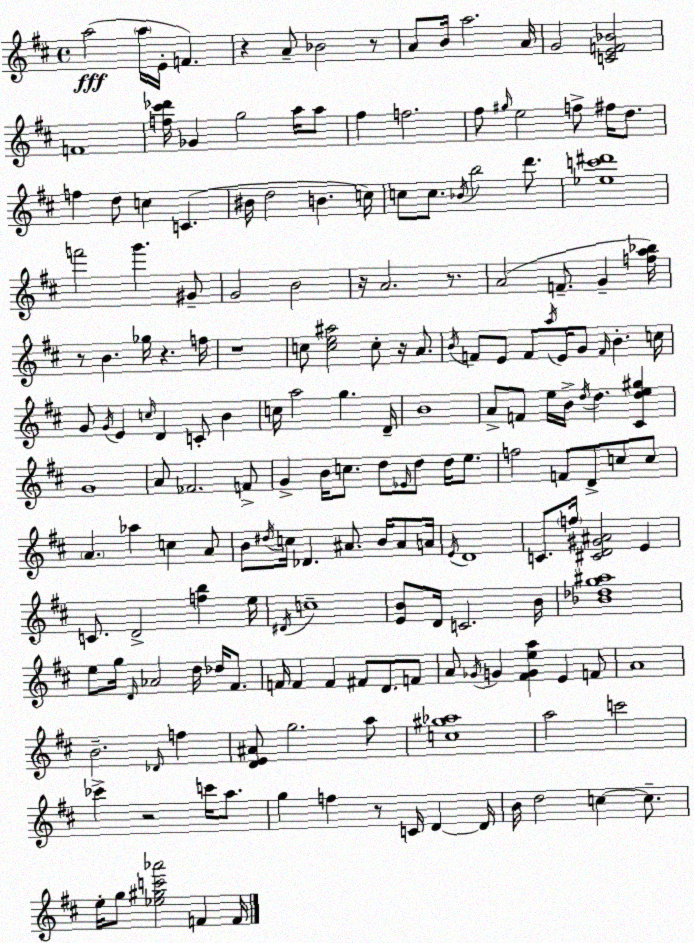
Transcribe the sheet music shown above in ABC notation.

X:1
T:
M:C
L:1/8
K:D
(!fff!a4 a/2 .E/2 =F3) | z2 !tenuto!A _B4 z | A B/2 a6 A/2 | G4 [=CE=F_B]4 |
=F8 | [=fc'_d']/2 _G2 =g4 a/2 a | f2 =f6 | f {^g/2} e4 !accent!=f ^f/2 d3/2 |
=f2 d =c2 (=C3 | ^B/2 d4 =B3 =c/2) | =c =c3/2 {/_B/2} =b4 d'3/2 | [_e=c'^d']8 |
=f'4 g'3 !tenuto!^G | G4 B4 | z/2 A6 z3/2 | (A4 !tenuto!=F3/2 !tenuto!G2 [=fa_b]/2) |
z B3 _g/2 z3 =f/2 | z8 | =c [=ce^a]4 .=c z/2 =A3/2 | {/B/2} =F E =F {/a/2} E/2 G {=F/2} .B3 =c/2 |
G {/G/2} E2 {=c/2} D2 .=C B2 | =c/2 a4 g3 !tenuto!D/2 | B8 | !accent!A =F e/2 !accent!B/2 {/d/2} d3 [Cde^g]2 |
G8 | A _F6 !accent!=F | !accent!G2 B/2 =c3/2 d {_E/2} d d/2 =e3/2 | =f4 =F !accent!D =c =c |
A3 _a2 =c2 =A | B {/^d/2} =c/2 _D3 ^A3/2 B/2 ^A =A/2 | {/E/2} D8 | =C3/2 =f/2 [^CD^G^A]4 E2 |
=C3/2 !accent!D4 [=fb]2 e/2 | {/^D/2} !tenuto!=c8 | [EB] D/2 =C6 B/2 | [_B_dg^a]8 |
e g/2 {D/2} _A4 d/2 _d/2 F3/2 | =F/2 =F2 =F2 ^F D3/2 =F | A {/_G/2} =G2 [F=Gea]2 E2 =F | A8 |
!tenuto!B6 {_D/2} =f2 | [DE^A] g6 =a | [=c^g_a]8 | a4 =c'4 |
!accent!_c'2 z4 =c'/2 a3/2 | g2 =f2 z =C/2 D2- D/2 | B/2 d4 =c2- !tenuto!=c3/2 | .e/2 g [_e^g=c'_a']4 =F2 =F/2 |]